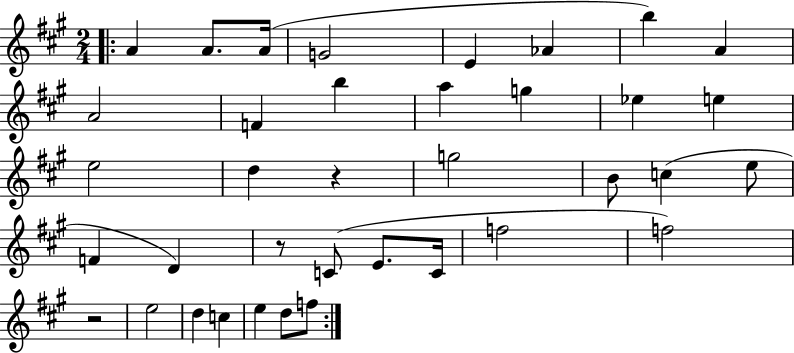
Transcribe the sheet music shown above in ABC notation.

X:1
T:
M:2/4
L:1/8
K:A
|: A2 A3/2 (A/2 | =G4 | E2 _A2 | b2) A2 |
A4 | =F2 b2 | a2 =g2 | _e2 =e2 |
e4 | d2 z2 | =g4 | B (=c2 e |
=F2 D2) | z (=C E3/2 =C/2 | =f4 | =f4) |
z4 | e4 | d2 =c2 | e2 d =f :|